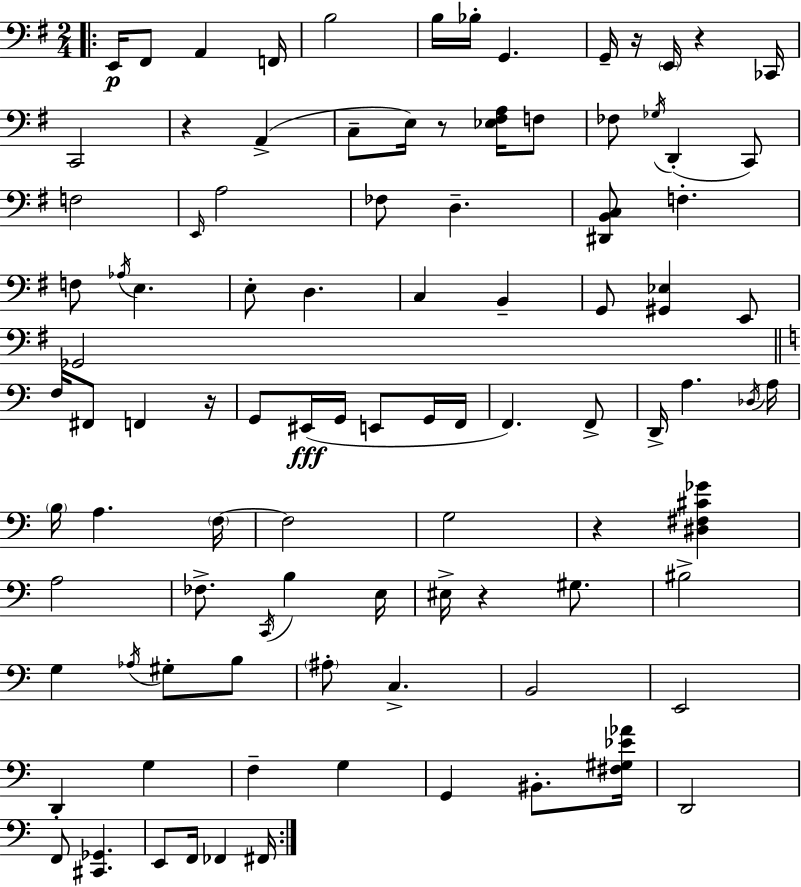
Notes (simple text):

E2/s F#2/e A2/q F2/s B3/h B3/s Bb3/s G2/q. G2/s R/s E2/s R/q Cb2/s C2/h R/q A2/q C3/e E3/s R/e [Eb3,F#3,A3]/s F3/e Fb3/e {Gb3/s} D2/q C2/e F3/h {E2/s} A3/h Fb3/e D3/q. [D#2,B2,C3]/e F3/q. F3/e {Ab3/s} E3/q. E3/e D3/q. C3/q B2/q G2/e [G#2,Eb3]/q E2/e Gb2/h F3/s F#2/e F2/q R/s G2/e E#2/s G2/s E2/e G2/s F2/s F2/q. F2/e D2/s A3/q. {Db3/s} A3/s B3/s A3/q. F3/s F3/h G3/h R/q [D#3,F#3,C#4,Gb4]/q A3/h Fb3/e. {C2/s} B3/q E3/s E#3/s R/q G#3/e. B#3/h G3/q {Ab3/s} G#3/e B3/e A#3/e C3/q. B2/h E2/h D2/q G3/q F3/q G3/q G2/q B#2/e. [F#3,G#3,Eb4,Ab4]/s D2/h F2/e [C#2,Gb2]/q. E2/e F2/s Fb2/q F#2/s